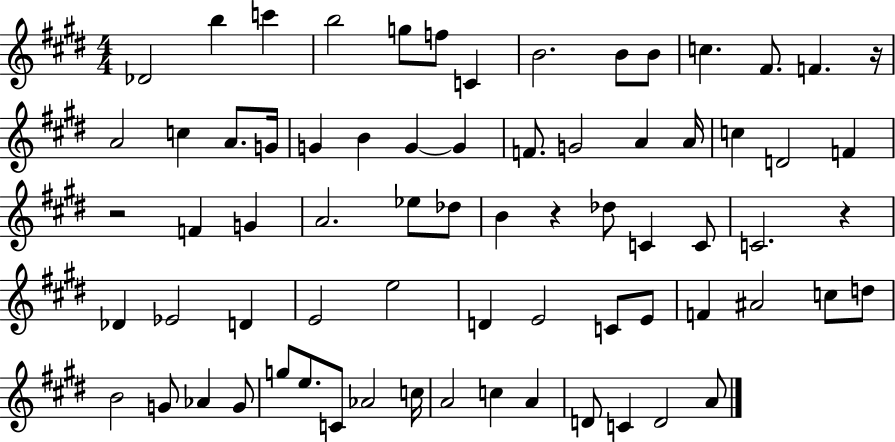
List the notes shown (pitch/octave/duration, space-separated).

Db4/h B5/q C6/q B5/h G5/e F5/e C4/q B4/h. B4/e B4/e C5/q. F#4/e. F4/q. R/s A4/h C5/q A4/e. G4/s G4/q B4/q G4/q G4/q F4/e. G4/h A4/q A4/s C5/q D4/h F4/q R/h F4/q G4/q A4/h. Eb5/e Db5/e B4/q R/q Db5/e C4/q C4/e C4/h. R/q Db4/q Eb4/h D4/q E4/h E5/h D4/q E4/h C4/e E4/e F4/q A#4/h C5/e D5/e B4/h G4/e Ab4/q G4/e G5/e E5/e. C4/e Ab4/h C5/s A4/h C5/q A4/q D4/e C4/q D4/h A4/e